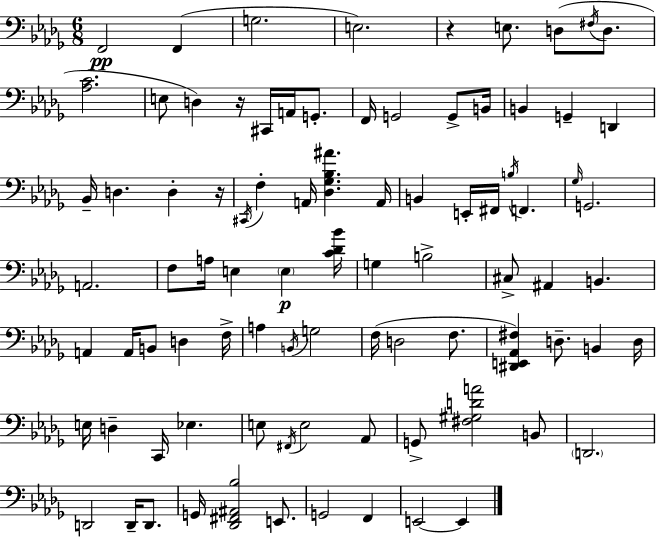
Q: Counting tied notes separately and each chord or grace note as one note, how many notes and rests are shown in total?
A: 87